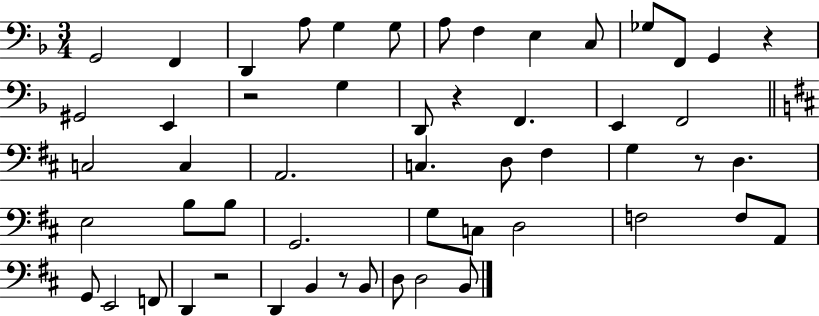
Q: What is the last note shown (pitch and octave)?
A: B2